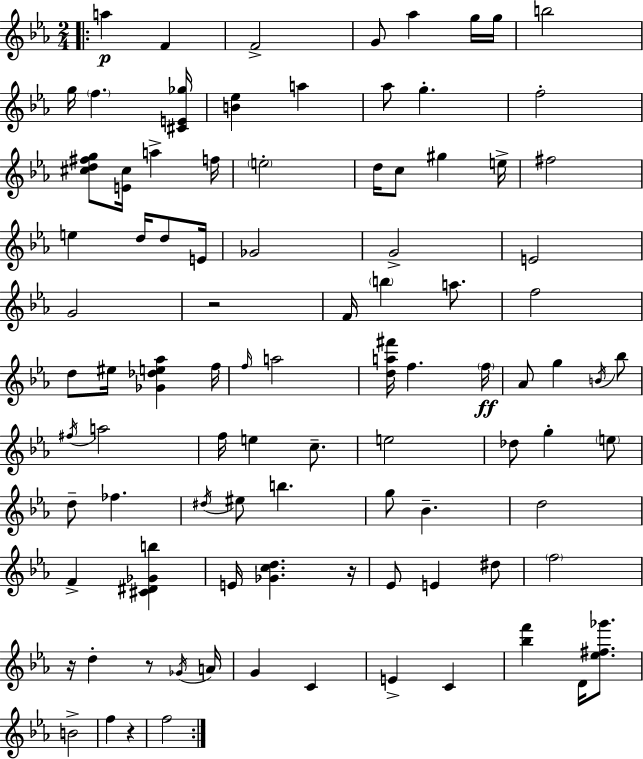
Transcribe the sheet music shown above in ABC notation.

X:1
T:
M:2/4
L:1/8
K:Eb
|: !p!=a2 F2 | !accent!F4 | G a2 g/2 g/2 | =b4 |
g/2 f3 [^C=E_g]/2 | [=Be]2 =a2 | a .g3 | .f4 |
[^cd^fg] [=E^c]/2 !accent!=a2 =f/2 | .=e4 | d/2 c ^g2 !accent!=e/2 | ^f4 |
=e2 d/2 d =E/2 | _G4 | !accent!G4 | =E4 |
G4 | z4 | F/2 =b2 =a3/2 | f4 |
d ^e/2 [_G_d=ea]2 f/2 | {f/2} =a4 | [d=a^f']/2 =f3 !ff!=f/2 | A g2 {/=B/2} _b |
{/^f/2} =a4 | f/2 =e2 !tenuto!c3/2 | =e4 | _d .g2 =e |
!tenuto!d _f3 | {/^d/2} ^e =b3 | g !tenuto!B3 | d4 |
!accent!F2 [^C^D_G=b]2 | =E/2 [_Gcd]3 z/2 | E =E2 ^d | f4 |
z/2 .d2 z {/_G/2} =A/2 | G2 C2 | !accent!=E2 C2 | [bf']2 D/2 [e^f_g']3/2 |
!accent!=B4 | f2 z2 | f4 :|